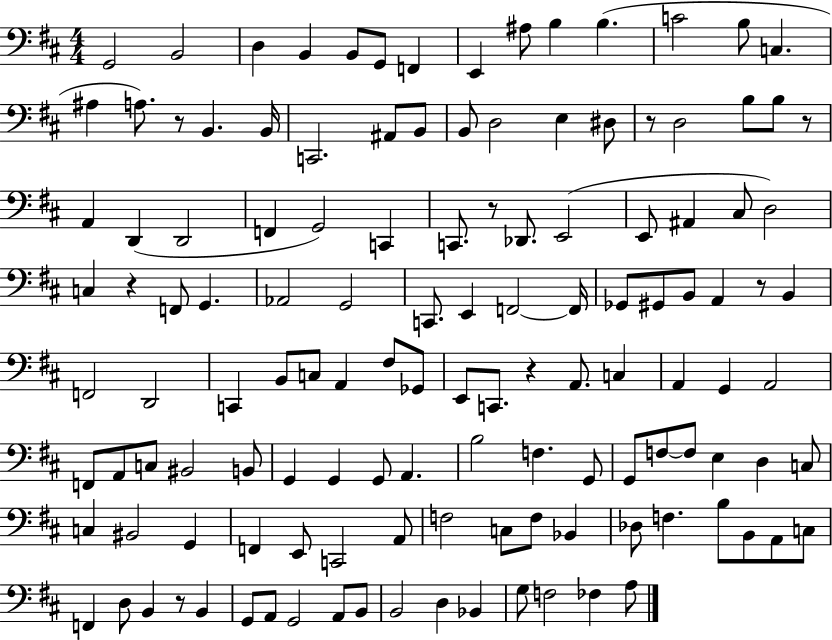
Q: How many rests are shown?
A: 8